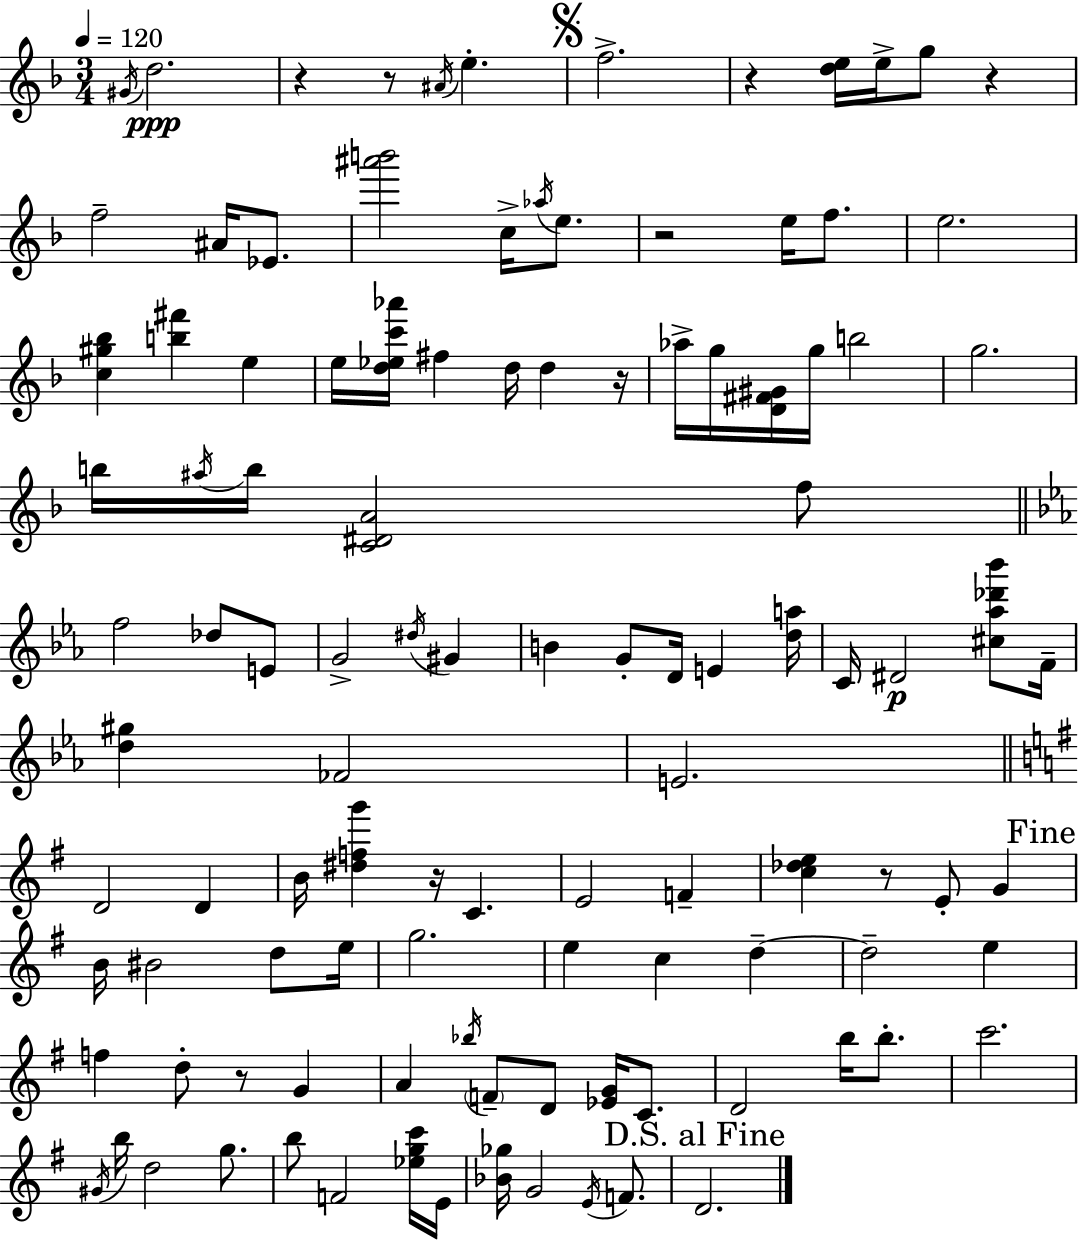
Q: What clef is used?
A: treble